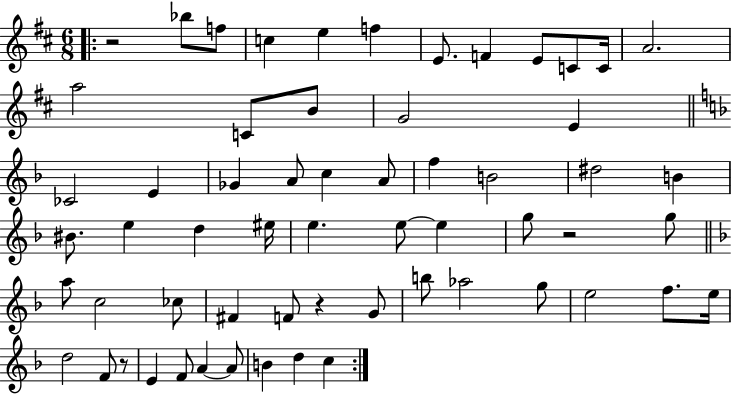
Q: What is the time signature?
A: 6/8